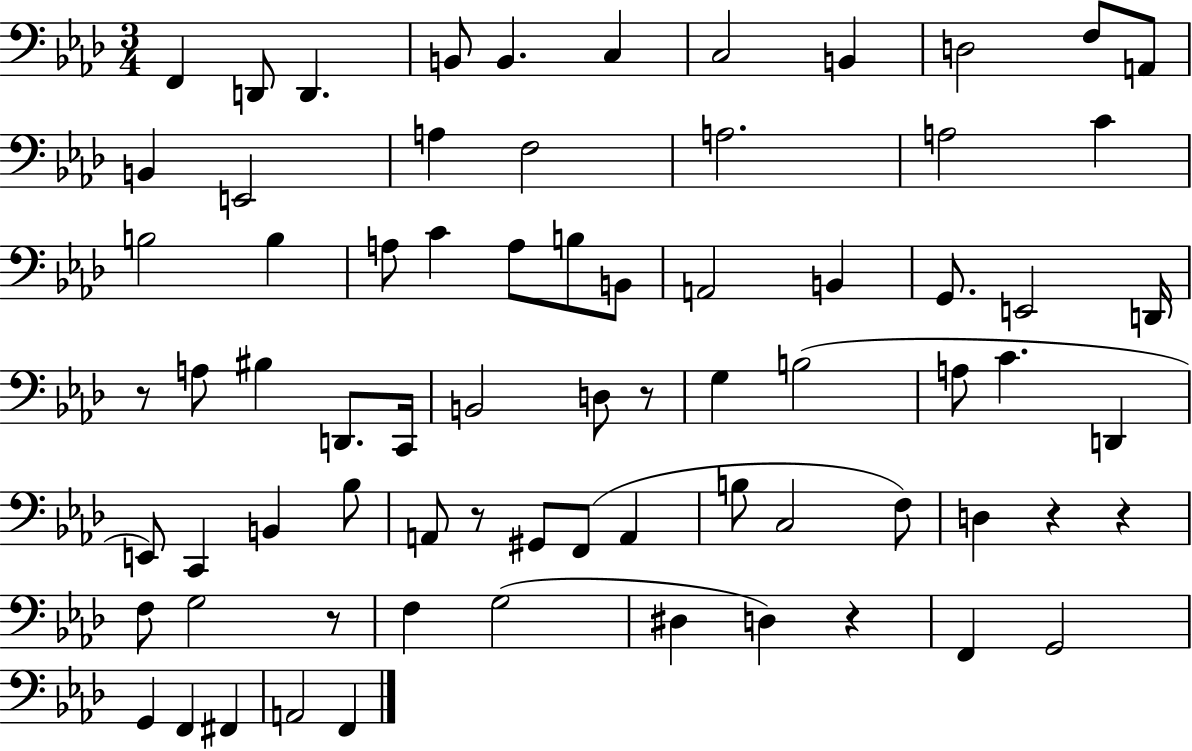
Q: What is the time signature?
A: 3/4